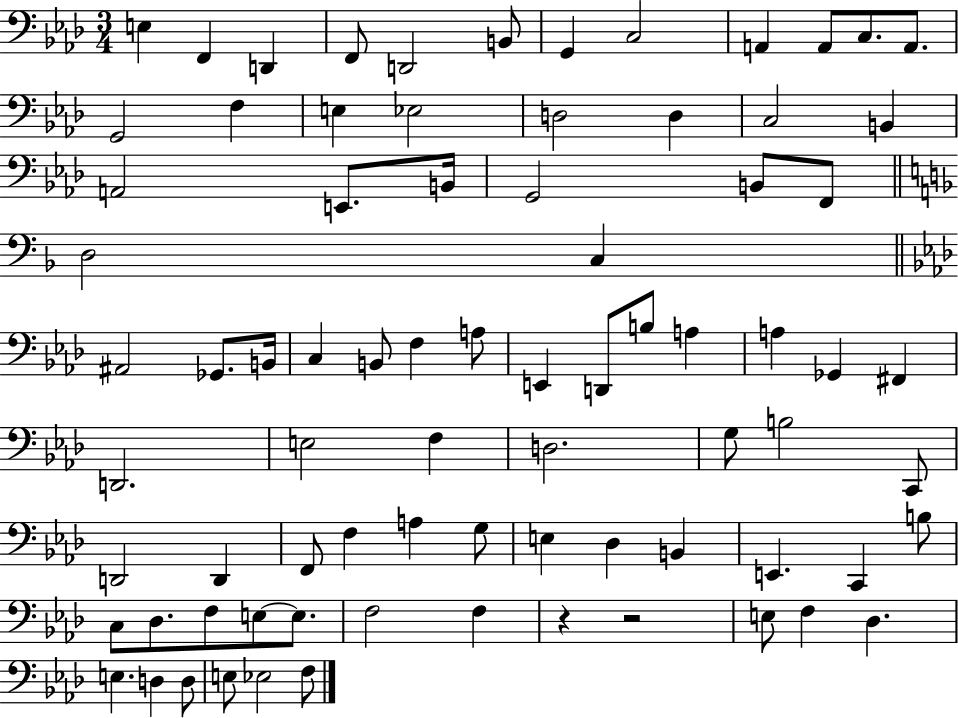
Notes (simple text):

E3/q F2/q D2/q F2/e D2/h B2/e G2/q C3/h A2/q A2/e C3/e. A2/e. G2/h F3/q E3/q Eb3/h D3/h D3/q C3/h B2/q A2/h E2/e. B2/s G2/h B2/e F2/e D3/h C3/q A#2/h Gb2/e. B2/s C3/q B2/e F3/q A3/e E2/q D2/e B3/e A3/q A3/q Gb2/q F#2/q D2/h. E3/h F3/q D3/h. G3/e B3/h C2/e D2/h D2/q F2/e F3/q A3/q G3/e E3/q Db3/q B2/q E2/q. C2/q B3/e C3/e Db3/e. F3/e E3/e E3/e. F3/h F3/q R/q R/h E3/e F3/q Db3/q. E3/q. D3/q D3/e E3/e Eb3/h F3/e